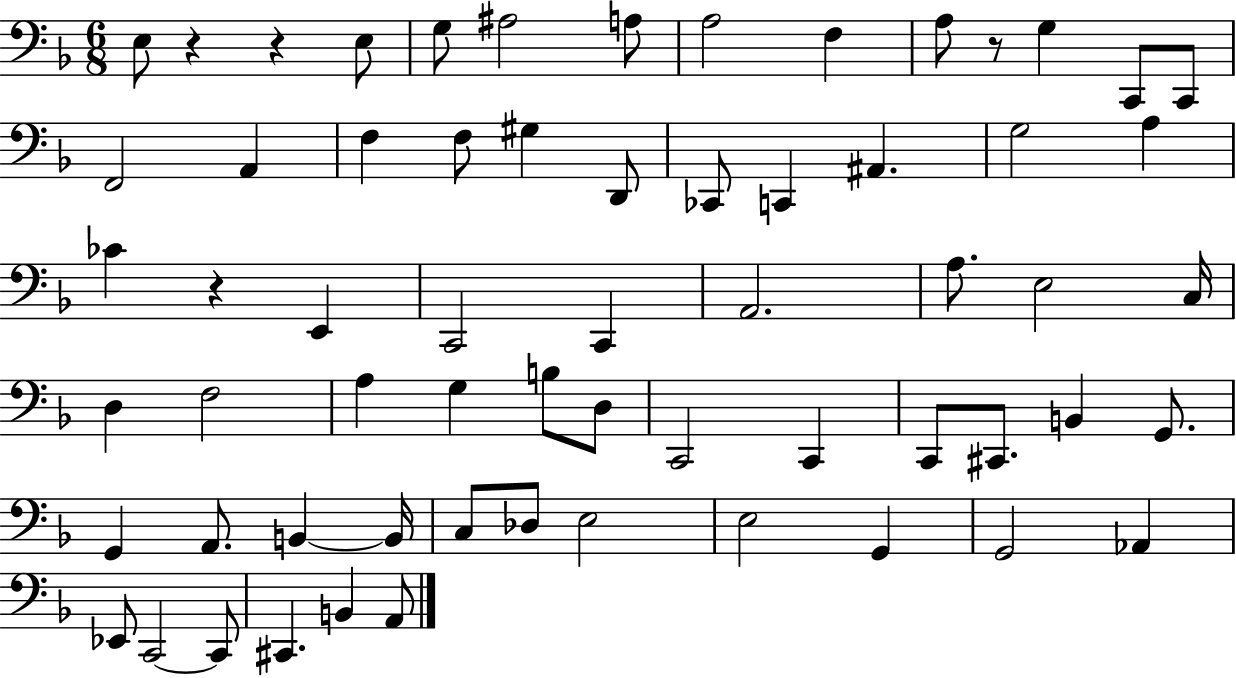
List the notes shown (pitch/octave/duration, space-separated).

E3/e R/q R/q E3/e G3/e A#3/h A3/e A3/h F3/q A3/e R/e G3/q C2/e C2/e F2/h A2/q F3/q F3/e G#3/q D2/e Cb2/e C2/q A#2/q. G3/h A3/q Cb4/q R/q E2/q C2/h C2/q A2/h. A3/e. E3/h C3/s D3/q F3/h A3/q G3/q B3/e D3/e C2/h C2/q C2/e C#2/e. B2/q G2/e. G2/q A2/e. B2/q B2/s C3/e Db3/e E3/h E3/h G2/q G2/h Ab2/q Eb2/e C2/h C2/e C#2/q. B2/q A2/e